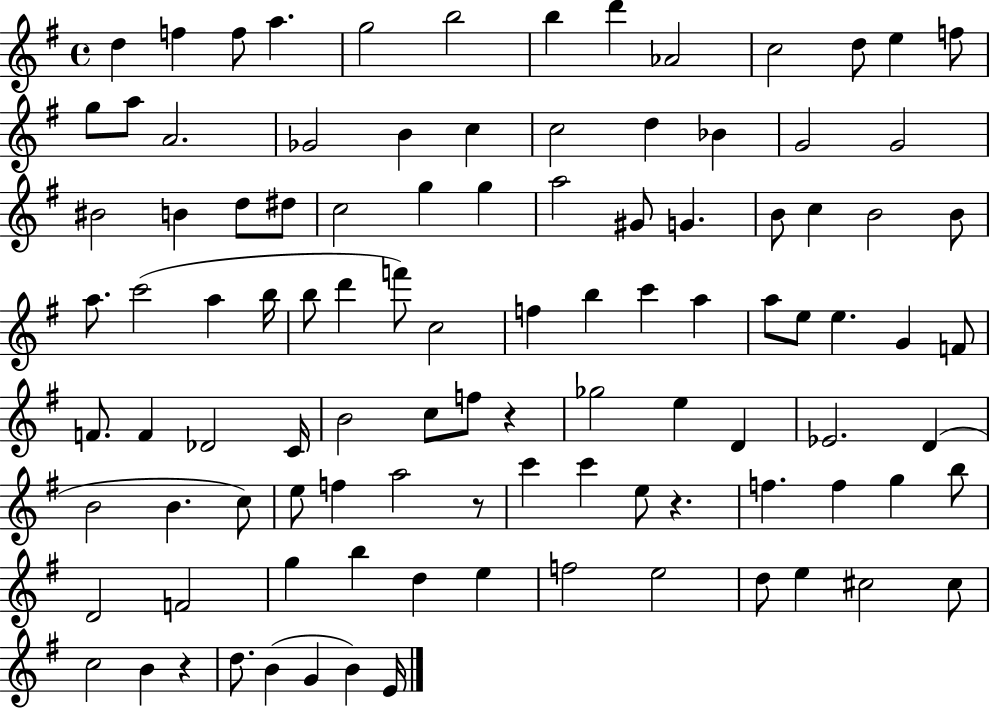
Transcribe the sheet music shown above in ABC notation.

X:1
T:
M:C
L:1/8
K:G
d2 =f2 =f a3 | g4 b4 | b2 d'2 _A4 | c4 d e2 =f |
g a A6 | _G4 B2 c2 | c4 d2 _B2 | G4 G4 |
^B4 =B2 d ^d | c4 g2 g2 | a4 ^G =G3 | B c2 B4 B |
a3/2 (c'4 a2 b/2 | b d'2 =f') c4 | =f2 b2 c'2 a2 | a e e3 G2 =F |
=F3/2 =F2 _D4 C/2 | B4 c =f z2 | _g4 e2 D2 | _E6 (D2 |
B4 B3 c) | e =f2 a4 z | c'2 c'2 e z3 | =f3 =f2 g2 b |
D4 =F4 | g2 b2 d2 e2 | =f4 e4 | d e2 ^c4 ^c |
c4 B2 z2 | d3/2 (B2 G2 B2) E/2 |]